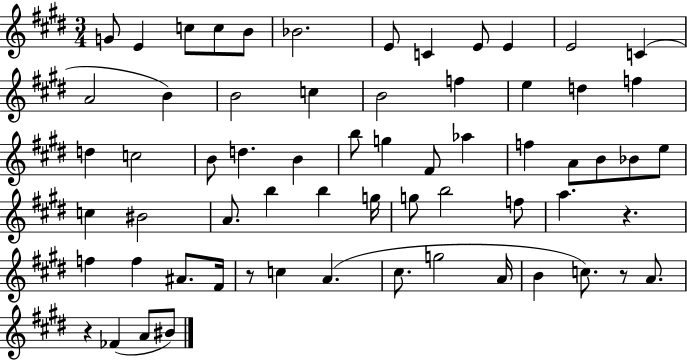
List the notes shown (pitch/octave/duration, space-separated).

G4/e E4/q C5/e C5/e B4/e Bb4/h. E4/e C4/q E4/e E4/q E4/h C4/q A4/h B4/q B4/h C5/q B4/h F5/q E5/q D5/q F5/q D5/q C5/h B4/e D5/q. B4/q B5/e G5/q F#4/e Ab5/q F5/q A4/e B4/e Bb4/e E5/e C5/q B#4/h A4/e. B5/q B5/q G5/s G5/e B5/h F5/e A5/q. R/q. F5/q F5/q A#4/e. F#4/s R/e C5/q A4/q. C#5/e. G5/h A4/s B4/q C5/e. R/e A4/e. R/q Fb4/q A4/e B#4/e